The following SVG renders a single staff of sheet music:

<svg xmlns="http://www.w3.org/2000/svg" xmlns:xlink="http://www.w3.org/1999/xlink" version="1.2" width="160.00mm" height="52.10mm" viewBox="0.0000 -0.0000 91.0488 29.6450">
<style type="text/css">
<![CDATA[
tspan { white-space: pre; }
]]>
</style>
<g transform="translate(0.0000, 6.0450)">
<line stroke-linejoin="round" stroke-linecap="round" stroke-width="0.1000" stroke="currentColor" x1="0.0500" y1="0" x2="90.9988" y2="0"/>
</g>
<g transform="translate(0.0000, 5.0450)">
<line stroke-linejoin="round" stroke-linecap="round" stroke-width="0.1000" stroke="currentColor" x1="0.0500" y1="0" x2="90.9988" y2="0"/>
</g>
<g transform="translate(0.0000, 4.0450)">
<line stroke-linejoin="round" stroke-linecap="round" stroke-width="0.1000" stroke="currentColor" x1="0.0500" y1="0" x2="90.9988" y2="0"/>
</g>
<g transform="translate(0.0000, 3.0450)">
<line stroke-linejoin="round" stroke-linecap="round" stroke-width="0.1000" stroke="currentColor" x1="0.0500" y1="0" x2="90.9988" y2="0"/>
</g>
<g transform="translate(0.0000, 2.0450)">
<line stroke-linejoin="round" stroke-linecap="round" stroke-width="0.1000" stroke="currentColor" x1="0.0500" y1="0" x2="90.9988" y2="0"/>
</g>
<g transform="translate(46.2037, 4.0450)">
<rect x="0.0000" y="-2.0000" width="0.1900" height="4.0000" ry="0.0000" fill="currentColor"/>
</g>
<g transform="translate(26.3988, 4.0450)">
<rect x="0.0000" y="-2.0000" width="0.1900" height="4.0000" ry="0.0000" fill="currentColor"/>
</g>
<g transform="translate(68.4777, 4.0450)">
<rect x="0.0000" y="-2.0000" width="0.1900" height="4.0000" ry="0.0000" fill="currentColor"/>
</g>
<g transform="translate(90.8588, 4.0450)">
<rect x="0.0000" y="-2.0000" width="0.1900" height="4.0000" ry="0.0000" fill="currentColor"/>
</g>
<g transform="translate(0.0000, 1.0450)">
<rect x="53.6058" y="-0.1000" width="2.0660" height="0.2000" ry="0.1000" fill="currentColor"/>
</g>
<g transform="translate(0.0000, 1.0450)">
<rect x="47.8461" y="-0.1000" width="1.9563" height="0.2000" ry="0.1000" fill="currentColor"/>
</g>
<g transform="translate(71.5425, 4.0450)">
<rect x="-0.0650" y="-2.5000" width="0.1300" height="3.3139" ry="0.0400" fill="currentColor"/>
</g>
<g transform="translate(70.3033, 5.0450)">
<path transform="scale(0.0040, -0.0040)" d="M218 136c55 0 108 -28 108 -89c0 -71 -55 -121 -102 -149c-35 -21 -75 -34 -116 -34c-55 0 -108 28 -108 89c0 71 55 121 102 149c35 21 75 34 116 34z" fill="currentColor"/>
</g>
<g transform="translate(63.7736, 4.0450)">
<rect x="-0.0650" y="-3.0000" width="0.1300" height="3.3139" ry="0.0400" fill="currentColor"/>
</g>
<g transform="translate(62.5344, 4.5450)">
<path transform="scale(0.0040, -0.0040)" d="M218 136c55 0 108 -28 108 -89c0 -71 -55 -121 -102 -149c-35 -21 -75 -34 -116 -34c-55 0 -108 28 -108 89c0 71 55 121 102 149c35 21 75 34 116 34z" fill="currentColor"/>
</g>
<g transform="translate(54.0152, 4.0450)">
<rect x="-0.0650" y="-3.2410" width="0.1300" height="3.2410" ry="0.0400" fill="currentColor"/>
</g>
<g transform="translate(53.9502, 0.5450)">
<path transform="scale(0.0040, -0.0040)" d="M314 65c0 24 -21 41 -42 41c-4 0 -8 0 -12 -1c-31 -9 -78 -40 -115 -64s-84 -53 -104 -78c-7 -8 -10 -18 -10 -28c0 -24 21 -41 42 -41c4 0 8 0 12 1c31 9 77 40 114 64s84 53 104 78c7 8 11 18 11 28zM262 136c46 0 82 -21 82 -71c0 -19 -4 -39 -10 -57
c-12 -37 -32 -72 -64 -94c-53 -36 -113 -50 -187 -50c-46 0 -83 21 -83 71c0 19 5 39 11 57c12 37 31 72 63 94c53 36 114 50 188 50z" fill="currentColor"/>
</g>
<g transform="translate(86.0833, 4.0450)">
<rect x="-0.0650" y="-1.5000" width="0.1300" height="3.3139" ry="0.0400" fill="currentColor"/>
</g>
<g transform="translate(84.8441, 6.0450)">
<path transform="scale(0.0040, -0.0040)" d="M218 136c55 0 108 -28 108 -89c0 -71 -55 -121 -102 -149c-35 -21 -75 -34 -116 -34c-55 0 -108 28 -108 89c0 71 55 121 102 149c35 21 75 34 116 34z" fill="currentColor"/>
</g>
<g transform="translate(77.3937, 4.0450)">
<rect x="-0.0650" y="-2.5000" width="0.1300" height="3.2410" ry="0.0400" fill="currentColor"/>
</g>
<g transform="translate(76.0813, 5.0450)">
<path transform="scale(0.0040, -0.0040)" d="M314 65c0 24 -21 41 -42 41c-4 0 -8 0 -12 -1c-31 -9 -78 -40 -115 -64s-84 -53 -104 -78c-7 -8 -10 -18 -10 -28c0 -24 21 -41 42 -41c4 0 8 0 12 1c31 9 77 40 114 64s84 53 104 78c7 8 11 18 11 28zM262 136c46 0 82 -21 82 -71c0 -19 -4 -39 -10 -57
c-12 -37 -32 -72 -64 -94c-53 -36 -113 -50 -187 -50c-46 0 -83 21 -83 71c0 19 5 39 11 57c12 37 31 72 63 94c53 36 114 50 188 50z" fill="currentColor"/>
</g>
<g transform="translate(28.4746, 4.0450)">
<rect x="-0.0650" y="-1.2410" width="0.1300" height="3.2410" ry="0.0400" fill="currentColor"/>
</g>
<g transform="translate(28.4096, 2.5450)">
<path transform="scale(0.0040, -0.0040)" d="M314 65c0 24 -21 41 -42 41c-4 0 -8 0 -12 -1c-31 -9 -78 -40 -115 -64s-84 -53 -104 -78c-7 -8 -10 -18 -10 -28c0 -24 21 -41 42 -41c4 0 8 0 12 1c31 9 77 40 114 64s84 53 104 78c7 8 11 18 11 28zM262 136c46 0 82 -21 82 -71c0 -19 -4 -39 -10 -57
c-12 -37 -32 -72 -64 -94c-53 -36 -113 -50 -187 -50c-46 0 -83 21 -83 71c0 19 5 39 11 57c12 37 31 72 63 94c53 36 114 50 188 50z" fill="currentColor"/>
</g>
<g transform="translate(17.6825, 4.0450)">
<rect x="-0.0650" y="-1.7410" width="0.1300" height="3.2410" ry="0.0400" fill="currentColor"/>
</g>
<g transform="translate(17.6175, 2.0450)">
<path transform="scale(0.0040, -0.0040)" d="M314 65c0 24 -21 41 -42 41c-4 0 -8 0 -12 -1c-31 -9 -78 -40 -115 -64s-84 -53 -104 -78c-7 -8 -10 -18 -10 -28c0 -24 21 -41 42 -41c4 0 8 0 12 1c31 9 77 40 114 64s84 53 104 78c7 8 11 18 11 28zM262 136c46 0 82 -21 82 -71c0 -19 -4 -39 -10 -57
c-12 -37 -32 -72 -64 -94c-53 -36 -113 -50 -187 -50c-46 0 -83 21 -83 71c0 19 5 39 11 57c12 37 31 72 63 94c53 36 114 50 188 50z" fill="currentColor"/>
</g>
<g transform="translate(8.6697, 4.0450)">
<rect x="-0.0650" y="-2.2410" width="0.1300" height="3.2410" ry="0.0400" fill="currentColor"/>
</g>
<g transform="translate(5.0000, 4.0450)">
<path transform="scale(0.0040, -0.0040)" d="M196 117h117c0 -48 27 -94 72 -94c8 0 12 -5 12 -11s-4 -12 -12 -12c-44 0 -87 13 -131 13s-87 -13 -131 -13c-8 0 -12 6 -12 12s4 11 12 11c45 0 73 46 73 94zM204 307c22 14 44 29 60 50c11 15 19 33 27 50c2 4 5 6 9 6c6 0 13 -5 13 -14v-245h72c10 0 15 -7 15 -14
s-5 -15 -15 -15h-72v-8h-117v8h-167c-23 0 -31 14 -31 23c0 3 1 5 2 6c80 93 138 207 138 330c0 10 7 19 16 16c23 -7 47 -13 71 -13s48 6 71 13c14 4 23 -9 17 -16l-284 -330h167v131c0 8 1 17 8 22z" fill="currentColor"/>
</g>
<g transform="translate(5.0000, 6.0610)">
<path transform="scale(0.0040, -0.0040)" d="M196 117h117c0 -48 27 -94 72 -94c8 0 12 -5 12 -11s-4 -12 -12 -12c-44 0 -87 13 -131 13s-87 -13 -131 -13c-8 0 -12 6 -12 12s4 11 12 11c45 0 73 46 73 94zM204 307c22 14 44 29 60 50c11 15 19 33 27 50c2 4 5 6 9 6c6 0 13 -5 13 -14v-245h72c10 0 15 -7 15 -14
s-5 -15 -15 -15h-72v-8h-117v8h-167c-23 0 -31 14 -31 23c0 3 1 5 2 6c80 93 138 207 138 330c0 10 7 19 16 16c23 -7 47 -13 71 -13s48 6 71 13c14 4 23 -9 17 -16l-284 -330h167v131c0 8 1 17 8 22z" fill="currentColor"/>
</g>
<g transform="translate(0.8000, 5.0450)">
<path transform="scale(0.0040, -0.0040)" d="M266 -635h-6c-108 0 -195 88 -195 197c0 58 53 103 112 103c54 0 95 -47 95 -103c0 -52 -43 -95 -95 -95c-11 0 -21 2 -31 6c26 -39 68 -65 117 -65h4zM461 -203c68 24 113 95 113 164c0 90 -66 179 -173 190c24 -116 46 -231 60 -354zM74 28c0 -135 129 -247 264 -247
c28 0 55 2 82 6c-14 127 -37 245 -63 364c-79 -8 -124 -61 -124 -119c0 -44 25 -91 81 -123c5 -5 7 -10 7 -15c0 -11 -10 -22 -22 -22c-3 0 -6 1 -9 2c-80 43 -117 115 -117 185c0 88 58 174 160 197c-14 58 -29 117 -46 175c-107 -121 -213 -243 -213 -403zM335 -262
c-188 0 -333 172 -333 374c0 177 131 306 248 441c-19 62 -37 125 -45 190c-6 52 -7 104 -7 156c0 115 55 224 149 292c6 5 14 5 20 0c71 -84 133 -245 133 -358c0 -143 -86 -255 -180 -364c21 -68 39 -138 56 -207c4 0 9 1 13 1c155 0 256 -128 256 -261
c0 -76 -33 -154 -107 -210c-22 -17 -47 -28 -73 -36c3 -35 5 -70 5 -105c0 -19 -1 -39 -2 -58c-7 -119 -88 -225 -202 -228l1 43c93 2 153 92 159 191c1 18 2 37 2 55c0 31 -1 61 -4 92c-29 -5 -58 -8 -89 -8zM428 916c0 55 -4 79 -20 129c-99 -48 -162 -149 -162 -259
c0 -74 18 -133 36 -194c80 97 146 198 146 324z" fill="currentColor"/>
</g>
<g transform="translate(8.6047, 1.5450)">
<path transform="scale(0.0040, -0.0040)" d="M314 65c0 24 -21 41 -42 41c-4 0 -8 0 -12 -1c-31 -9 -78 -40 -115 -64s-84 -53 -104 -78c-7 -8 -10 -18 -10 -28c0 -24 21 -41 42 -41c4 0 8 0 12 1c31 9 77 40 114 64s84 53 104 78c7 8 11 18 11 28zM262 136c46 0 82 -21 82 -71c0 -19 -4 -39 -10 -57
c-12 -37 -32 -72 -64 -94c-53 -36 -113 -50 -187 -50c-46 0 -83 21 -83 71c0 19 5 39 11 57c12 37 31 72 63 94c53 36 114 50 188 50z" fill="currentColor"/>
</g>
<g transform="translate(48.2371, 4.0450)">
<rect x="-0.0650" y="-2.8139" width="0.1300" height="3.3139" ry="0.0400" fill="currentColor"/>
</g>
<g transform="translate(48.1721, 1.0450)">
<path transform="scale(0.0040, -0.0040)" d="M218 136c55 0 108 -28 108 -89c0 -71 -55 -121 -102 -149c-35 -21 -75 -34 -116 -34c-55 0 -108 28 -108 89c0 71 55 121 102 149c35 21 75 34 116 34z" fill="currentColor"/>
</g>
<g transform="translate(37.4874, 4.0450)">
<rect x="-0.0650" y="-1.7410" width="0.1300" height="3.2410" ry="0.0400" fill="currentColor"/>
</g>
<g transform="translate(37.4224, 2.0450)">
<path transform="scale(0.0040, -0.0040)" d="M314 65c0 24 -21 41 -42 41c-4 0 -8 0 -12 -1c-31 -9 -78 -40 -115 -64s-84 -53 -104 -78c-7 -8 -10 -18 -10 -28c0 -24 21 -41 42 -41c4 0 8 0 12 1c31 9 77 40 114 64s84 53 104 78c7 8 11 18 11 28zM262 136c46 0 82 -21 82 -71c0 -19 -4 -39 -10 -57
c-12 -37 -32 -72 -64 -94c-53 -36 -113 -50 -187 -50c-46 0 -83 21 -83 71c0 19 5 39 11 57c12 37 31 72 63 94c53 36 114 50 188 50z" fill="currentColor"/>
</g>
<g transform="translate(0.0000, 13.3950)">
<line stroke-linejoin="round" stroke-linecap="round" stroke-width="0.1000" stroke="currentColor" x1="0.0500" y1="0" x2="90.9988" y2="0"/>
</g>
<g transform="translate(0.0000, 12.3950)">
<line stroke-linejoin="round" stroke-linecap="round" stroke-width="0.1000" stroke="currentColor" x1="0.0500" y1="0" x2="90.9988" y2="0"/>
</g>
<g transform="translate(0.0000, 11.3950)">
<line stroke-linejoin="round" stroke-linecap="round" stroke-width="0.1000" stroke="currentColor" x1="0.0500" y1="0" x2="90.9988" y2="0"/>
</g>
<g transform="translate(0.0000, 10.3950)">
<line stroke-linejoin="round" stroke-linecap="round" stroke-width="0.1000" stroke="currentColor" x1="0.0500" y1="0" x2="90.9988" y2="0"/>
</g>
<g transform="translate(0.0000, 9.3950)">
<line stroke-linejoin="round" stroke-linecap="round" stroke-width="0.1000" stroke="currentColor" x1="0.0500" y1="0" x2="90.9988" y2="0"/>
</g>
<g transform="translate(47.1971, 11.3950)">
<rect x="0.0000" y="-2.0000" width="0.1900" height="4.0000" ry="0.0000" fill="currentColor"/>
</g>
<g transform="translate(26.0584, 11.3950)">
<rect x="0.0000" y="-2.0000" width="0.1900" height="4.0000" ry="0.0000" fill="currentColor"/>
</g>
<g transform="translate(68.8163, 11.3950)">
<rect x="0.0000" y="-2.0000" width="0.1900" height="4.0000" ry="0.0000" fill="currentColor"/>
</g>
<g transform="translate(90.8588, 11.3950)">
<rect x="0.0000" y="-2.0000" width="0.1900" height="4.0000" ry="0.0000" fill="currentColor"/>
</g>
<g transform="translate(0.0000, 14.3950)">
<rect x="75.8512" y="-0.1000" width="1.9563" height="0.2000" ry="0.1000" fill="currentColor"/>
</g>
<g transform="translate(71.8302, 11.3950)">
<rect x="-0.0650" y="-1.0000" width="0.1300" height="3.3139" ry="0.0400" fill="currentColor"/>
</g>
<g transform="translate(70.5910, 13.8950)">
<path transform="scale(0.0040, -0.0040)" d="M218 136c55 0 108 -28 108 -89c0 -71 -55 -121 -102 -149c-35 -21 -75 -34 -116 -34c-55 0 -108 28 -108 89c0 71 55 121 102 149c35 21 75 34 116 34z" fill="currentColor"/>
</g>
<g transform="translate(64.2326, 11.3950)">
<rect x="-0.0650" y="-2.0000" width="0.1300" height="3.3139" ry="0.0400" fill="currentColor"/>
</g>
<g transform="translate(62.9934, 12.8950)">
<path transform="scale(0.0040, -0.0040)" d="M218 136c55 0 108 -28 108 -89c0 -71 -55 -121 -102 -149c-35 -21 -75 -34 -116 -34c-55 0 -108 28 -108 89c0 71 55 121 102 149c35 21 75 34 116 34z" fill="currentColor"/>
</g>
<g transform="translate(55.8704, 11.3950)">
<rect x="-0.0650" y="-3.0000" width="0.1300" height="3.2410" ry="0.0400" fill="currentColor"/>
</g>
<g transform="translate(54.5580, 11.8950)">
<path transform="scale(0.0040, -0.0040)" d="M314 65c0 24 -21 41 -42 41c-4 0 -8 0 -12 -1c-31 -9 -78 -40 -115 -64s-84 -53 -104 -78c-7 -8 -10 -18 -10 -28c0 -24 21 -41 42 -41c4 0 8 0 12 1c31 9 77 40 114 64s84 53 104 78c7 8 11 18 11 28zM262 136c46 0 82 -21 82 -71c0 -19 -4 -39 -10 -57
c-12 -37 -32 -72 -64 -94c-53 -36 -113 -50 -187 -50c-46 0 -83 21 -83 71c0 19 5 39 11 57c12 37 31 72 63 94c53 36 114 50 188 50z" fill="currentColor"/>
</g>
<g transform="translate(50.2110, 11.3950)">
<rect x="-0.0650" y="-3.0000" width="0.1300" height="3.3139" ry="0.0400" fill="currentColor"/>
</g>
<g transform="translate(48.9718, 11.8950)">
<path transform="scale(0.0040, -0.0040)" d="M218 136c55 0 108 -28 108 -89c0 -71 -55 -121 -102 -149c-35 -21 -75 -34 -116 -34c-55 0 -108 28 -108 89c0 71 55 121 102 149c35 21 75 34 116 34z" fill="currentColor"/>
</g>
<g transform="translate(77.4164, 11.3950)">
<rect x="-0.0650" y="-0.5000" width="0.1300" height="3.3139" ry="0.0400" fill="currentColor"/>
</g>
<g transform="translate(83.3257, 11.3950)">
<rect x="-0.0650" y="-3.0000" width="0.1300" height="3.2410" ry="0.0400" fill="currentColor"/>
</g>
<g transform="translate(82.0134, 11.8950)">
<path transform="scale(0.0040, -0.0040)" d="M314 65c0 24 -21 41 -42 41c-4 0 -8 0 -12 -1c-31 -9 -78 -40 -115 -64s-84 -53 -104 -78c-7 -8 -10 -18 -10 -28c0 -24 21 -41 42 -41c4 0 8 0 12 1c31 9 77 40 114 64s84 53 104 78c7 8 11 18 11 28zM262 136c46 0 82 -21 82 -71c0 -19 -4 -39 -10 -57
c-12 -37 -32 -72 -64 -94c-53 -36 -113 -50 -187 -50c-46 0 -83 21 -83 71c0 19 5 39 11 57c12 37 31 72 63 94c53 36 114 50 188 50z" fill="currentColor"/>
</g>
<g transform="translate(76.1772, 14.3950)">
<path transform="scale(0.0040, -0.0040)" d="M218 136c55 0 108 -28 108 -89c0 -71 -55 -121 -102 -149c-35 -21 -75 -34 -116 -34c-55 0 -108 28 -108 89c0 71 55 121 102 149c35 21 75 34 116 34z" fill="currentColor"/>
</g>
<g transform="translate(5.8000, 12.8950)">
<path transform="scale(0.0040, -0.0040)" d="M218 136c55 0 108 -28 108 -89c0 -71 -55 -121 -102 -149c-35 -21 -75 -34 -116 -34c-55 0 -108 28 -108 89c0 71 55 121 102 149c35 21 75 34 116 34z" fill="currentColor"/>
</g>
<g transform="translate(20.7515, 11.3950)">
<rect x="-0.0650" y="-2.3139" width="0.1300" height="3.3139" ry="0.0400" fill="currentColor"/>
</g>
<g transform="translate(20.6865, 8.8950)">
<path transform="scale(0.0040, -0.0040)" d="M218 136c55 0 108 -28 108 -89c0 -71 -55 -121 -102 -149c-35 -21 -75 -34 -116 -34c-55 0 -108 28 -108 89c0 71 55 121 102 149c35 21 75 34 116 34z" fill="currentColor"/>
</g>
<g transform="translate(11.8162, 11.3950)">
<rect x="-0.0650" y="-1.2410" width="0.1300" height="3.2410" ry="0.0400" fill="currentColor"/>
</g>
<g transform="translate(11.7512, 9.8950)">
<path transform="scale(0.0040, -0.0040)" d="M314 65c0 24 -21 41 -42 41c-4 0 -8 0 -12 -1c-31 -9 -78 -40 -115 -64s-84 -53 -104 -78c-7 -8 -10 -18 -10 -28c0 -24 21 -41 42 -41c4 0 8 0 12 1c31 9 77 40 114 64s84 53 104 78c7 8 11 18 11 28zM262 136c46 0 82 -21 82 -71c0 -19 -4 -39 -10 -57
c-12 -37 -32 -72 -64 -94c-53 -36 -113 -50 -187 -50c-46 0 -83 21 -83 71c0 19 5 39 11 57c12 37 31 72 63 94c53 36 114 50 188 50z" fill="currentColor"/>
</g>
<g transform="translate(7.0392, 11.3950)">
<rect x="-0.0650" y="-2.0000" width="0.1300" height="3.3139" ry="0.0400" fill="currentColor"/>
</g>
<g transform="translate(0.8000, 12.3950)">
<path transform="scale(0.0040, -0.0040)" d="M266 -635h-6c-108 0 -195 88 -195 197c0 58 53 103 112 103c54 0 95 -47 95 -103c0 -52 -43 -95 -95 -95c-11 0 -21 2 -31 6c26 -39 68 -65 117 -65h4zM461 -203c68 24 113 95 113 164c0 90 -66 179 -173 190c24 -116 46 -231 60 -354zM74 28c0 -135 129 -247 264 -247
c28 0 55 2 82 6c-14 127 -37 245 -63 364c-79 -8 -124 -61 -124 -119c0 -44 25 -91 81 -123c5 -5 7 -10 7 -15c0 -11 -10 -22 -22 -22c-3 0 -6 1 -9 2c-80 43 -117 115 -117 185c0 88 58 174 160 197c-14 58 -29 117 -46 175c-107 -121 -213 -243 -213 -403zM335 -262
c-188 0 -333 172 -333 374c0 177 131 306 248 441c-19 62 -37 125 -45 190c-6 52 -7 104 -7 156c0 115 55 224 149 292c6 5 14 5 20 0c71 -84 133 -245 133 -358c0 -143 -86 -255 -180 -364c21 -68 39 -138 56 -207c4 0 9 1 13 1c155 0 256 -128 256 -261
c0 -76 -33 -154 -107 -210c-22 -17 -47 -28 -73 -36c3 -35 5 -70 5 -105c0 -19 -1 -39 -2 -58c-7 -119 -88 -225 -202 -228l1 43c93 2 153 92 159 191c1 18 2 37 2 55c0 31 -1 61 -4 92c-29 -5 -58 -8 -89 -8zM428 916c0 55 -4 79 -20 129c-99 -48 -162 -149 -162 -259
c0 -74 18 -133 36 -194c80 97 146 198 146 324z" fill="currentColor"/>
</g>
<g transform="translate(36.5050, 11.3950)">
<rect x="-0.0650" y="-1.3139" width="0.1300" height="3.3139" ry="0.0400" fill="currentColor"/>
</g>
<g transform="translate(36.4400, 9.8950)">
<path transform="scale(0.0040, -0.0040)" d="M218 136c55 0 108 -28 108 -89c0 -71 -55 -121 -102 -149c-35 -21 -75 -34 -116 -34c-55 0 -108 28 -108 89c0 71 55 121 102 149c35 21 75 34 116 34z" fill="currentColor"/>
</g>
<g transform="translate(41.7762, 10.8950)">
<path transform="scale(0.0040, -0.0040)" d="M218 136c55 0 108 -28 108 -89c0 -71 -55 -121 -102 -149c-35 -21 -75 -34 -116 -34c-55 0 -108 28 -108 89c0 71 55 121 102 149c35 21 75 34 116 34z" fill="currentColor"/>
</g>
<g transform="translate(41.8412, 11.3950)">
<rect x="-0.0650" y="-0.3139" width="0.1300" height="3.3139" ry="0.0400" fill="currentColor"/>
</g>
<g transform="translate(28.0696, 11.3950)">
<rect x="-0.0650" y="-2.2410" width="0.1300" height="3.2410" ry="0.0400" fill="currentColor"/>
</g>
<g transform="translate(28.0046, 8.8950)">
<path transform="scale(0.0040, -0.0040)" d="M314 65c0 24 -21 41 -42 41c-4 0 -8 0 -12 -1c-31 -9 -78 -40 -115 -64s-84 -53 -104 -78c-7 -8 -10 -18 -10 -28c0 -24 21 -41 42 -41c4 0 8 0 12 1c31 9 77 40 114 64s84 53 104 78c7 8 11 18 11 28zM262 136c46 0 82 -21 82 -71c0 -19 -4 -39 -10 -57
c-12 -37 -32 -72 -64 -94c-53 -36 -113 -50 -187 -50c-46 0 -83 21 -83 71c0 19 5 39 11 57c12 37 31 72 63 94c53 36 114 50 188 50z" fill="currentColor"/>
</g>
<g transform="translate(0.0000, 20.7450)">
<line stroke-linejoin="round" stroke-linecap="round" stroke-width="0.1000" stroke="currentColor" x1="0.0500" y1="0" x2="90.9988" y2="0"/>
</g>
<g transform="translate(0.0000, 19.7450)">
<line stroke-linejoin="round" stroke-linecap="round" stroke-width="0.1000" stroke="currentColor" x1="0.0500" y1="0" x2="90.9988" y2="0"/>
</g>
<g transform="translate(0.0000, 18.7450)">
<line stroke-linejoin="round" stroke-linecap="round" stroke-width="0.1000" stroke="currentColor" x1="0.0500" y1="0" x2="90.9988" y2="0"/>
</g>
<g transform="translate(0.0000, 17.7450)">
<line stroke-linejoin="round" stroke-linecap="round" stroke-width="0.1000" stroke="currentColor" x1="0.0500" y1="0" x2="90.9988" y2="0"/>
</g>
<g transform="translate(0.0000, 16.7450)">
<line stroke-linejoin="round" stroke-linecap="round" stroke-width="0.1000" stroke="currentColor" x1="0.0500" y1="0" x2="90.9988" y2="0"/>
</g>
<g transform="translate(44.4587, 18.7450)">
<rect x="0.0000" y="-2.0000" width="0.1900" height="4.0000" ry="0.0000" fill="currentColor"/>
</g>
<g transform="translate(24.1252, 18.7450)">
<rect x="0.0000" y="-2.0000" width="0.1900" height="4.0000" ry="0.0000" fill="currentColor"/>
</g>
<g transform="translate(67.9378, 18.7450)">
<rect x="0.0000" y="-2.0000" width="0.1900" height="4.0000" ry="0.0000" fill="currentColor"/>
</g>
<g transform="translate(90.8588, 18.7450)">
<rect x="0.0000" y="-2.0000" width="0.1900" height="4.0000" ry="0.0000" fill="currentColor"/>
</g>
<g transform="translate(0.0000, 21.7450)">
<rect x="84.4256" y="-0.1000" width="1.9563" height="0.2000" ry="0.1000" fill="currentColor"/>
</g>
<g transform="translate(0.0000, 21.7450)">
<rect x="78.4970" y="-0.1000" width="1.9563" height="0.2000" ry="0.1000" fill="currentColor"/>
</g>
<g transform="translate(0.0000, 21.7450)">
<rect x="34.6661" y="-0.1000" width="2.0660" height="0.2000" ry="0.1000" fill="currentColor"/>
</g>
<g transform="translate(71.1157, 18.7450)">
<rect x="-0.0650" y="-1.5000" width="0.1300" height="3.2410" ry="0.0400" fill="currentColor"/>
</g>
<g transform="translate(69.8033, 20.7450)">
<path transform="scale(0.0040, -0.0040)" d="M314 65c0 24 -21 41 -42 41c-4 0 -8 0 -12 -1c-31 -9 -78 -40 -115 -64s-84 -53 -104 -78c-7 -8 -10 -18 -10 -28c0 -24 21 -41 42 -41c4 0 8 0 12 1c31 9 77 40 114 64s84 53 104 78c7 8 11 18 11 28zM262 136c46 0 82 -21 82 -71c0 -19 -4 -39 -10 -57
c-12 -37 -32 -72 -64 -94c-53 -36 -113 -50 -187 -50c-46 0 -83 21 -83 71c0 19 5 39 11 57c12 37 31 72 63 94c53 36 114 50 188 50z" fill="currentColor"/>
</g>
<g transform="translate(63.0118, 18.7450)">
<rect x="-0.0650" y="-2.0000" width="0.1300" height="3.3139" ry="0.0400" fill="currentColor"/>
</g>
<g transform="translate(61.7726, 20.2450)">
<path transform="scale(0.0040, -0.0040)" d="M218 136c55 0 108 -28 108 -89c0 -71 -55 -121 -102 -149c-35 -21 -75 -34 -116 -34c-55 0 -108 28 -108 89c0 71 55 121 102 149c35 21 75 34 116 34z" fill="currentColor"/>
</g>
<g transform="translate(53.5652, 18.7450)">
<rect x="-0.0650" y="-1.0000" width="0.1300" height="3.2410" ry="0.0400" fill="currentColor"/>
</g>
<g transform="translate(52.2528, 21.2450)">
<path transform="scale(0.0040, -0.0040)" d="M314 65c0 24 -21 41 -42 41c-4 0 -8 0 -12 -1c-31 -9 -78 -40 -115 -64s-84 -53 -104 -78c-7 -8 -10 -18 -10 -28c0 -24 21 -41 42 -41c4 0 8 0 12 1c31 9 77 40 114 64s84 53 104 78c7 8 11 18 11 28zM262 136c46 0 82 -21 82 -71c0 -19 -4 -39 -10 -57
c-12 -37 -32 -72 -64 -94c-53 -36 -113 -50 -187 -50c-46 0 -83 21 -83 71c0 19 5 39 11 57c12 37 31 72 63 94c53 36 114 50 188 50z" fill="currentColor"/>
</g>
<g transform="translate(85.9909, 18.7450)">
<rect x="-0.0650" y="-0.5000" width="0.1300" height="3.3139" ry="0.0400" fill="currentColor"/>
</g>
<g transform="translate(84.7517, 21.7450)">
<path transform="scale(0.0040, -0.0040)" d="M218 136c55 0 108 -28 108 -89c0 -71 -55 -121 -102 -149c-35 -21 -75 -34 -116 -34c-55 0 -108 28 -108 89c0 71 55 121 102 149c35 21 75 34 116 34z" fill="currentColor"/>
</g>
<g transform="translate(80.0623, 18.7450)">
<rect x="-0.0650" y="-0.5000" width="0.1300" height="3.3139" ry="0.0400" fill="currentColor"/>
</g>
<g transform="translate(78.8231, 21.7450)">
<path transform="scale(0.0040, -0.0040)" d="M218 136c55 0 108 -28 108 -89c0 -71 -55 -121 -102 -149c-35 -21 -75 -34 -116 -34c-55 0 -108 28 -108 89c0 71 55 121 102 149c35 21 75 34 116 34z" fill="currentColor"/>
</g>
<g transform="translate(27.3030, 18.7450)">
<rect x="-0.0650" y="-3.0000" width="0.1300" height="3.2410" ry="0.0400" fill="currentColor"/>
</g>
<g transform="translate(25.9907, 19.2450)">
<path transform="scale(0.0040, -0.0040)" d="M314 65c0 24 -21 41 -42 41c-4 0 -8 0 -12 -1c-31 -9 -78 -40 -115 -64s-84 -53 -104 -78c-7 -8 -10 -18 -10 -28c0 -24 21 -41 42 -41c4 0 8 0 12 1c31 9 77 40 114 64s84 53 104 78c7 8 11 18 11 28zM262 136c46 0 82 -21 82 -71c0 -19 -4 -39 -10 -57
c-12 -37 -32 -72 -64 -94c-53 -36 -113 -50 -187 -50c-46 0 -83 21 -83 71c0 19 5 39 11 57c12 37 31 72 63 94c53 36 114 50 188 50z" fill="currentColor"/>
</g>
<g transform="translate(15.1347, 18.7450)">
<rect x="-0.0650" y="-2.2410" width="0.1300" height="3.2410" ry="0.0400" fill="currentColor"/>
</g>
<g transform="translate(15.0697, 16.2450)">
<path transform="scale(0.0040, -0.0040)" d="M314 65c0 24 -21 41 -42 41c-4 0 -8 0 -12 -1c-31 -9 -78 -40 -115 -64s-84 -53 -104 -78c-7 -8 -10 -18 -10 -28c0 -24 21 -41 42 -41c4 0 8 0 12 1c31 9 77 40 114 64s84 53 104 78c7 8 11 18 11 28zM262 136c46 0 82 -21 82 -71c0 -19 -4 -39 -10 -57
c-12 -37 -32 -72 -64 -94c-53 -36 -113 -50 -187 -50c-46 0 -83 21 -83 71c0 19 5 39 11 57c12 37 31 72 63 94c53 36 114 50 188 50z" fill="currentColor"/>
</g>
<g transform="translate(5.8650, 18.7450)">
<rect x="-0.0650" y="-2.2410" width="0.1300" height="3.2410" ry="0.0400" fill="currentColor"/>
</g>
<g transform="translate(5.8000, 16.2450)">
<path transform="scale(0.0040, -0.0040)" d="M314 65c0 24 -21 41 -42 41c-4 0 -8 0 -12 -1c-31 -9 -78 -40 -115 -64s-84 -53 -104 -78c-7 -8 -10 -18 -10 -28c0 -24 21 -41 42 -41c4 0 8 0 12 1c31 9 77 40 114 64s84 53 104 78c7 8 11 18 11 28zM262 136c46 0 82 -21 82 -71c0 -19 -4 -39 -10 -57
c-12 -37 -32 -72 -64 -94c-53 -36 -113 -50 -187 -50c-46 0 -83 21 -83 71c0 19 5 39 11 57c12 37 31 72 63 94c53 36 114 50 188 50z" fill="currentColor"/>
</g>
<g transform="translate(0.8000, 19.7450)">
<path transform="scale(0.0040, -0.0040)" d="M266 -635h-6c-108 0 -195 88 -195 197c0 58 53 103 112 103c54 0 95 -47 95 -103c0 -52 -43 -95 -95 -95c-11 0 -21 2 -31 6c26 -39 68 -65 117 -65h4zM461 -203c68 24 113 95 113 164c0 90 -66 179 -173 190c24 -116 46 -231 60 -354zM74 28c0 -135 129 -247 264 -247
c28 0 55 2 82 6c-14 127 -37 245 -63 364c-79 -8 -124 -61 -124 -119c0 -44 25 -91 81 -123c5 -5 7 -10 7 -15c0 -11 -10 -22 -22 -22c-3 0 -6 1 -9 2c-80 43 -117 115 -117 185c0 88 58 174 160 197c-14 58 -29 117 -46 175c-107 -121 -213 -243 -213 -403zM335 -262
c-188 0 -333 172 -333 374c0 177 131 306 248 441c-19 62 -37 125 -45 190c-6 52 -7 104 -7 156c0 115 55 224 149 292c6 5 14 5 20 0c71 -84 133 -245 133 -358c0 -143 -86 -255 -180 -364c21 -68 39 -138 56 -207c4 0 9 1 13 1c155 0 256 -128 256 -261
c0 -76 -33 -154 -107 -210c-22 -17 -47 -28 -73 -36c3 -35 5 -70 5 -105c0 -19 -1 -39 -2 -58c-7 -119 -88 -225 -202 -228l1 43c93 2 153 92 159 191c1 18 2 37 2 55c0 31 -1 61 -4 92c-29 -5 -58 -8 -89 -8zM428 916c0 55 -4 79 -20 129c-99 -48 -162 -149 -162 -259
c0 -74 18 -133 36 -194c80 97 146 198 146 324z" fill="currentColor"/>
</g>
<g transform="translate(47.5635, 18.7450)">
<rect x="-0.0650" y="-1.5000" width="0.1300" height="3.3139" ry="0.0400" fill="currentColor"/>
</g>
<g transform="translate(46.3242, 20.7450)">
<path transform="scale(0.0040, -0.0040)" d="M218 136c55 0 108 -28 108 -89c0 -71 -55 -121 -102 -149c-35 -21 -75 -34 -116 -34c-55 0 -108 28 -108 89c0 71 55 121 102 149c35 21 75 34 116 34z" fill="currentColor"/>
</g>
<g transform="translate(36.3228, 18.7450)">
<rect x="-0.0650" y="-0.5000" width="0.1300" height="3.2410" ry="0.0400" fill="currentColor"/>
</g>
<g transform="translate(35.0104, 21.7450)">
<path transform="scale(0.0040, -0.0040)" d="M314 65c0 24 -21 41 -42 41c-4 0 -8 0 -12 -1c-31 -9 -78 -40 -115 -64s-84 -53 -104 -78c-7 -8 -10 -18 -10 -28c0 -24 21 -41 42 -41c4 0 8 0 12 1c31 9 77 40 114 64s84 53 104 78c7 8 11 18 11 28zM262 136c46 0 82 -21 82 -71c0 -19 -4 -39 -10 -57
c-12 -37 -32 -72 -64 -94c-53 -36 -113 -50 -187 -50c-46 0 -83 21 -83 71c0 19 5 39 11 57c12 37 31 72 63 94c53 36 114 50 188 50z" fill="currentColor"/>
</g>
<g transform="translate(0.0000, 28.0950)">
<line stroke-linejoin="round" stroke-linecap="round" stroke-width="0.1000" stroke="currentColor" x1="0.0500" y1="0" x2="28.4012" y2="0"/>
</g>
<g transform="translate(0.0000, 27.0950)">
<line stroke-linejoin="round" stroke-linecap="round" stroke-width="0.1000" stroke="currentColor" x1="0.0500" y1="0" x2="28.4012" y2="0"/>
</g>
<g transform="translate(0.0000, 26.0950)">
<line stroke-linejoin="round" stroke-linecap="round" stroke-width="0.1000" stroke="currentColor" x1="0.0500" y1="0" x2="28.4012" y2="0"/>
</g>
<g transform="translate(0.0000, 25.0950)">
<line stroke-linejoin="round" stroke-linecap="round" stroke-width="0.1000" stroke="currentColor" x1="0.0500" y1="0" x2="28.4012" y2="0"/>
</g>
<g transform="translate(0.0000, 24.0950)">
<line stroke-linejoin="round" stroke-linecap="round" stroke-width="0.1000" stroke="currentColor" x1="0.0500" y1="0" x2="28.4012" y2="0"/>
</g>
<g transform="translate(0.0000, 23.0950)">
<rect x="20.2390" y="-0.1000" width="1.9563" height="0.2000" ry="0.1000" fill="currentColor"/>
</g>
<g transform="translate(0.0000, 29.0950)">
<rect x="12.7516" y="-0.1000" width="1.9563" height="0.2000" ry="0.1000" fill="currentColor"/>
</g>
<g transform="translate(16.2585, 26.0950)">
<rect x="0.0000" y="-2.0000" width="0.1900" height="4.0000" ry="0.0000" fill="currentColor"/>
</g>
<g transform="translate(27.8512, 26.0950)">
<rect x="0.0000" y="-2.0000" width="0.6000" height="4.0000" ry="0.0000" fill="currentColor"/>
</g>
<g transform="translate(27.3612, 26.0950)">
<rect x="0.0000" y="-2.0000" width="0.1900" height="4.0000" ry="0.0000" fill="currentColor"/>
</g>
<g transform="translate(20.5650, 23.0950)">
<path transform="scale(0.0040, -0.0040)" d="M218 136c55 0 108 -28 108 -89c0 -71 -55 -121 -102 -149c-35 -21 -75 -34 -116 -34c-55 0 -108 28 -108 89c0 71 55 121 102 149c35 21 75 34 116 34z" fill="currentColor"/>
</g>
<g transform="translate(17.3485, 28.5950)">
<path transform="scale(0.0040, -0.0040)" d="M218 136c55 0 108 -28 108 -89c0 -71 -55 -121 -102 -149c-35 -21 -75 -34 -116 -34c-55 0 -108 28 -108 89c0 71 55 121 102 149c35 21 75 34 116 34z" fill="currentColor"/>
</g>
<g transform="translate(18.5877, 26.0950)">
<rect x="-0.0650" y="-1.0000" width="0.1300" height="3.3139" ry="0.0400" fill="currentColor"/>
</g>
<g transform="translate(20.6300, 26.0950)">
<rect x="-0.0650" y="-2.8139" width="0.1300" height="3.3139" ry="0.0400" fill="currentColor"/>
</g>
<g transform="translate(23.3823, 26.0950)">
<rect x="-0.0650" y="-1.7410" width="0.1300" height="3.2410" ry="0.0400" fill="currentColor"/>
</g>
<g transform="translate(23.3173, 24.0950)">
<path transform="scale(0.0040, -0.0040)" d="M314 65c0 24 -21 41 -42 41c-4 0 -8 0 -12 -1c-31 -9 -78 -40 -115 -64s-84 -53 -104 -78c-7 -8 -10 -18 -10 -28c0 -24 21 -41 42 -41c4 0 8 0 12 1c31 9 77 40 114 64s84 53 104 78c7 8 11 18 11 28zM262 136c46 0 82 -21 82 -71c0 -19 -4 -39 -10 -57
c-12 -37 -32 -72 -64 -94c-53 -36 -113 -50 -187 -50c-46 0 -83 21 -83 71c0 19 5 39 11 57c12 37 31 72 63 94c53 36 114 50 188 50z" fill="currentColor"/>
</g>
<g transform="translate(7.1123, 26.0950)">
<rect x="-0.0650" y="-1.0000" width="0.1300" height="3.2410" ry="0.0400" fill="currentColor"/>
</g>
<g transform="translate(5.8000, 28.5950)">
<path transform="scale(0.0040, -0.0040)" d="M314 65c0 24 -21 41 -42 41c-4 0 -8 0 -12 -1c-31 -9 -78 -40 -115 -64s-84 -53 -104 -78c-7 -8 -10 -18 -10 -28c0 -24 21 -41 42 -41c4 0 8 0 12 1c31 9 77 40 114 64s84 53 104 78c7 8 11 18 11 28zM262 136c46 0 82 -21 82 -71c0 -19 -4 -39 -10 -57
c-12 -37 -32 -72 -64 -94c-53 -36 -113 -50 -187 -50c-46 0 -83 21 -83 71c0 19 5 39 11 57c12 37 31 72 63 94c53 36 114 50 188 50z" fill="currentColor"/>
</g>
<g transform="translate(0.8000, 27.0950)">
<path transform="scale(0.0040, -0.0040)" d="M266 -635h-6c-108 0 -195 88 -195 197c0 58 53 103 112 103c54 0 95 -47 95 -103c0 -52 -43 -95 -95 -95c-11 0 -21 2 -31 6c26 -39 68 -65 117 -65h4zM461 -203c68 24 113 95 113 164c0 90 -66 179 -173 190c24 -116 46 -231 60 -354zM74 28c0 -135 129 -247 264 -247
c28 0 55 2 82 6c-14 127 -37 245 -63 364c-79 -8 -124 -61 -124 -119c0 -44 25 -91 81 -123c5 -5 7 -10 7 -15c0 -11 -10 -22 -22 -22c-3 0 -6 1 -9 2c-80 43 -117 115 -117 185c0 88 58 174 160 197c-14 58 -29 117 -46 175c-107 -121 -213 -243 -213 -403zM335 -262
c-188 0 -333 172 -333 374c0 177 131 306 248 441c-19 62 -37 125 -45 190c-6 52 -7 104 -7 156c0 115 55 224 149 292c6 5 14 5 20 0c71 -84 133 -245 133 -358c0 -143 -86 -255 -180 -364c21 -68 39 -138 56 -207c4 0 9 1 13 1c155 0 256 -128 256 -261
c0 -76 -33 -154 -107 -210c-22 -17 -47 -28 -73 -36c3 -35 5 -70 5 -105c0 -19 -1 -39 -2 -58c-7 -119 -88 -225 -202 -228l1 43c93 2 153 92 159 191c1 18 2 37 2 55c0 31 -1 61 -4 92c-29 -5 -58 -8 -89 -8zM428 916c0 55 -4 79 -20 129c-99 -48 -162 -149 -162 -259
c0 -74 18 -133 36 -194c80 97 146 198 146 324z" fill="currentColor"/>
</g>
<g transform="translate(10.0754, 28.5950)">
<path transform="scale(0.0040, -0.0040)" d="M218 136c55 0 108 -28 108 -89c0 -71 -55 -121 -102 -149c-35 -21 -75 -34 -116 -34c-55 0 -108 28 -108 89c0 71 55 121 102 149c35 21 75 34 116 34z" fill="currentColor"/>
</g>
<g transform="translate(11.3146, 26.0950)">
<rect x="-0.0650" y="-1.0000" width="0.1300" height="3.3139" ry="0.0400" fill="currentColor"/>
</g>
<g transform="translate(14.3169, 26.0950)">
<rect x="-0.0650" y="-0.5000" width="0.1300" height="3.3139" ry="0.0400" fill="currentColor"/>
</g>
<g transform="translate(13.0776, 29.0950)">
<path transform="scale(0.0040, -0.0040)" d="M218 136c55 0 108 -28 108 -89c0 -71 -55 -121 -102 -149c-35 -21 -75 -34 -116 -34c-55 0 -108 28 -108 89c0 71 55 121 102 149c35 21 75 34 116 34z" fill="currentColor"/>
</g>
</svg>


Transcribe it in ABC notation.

X:1
T:
M:4/4
L:1/8
K:C
g4 f4 | e4 f4 | a2 b4 A2 | G2 G4 E2 |
F2 e4 g2 | g4 e2 c2 | A2 A4 F2 | D2 C2 A4 |
g4 g4 | A4 C4 | E2 D4 F2 | E4 C2 C2 |
D4 D2 C2 | D2 a2 f4 |]